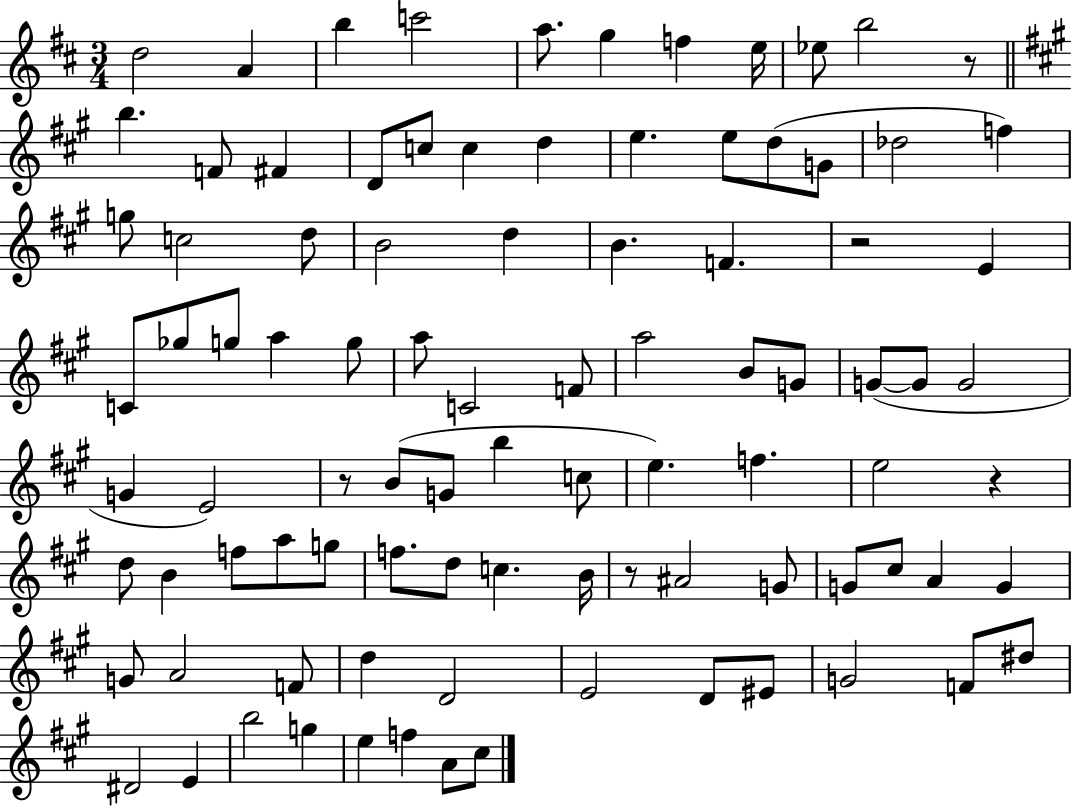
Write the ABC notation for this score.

X:1
T:
M:3/4
L:1/8
K:D
d4 A2 | b2 =c'4 | a3/2 g2 =f2 e/2 | _e b4 z ||
K:A
b3 =F ^F2 | D =c =c2 d2 | e3 e (d =G | _d4 =f2) |
=g =c4 d | B4 d2 | B3 =F3 | z4 E2 |
=C _g =g a2 =g | a =C4 =F | a4 B =G | (=G- =G =G4 |
=G2 E4) | z (B =G b2 =c | e3) =f3 | e4 z2 |
d B2 =f a =g | =f3/2 d =c3 B/2 | z ^A4 =G | =G c A2 =G2 |
=G A4 =F | d2 D4 | E4 D ^E | =G4 =F ^d |
^D4 E2 | b4 =g2 | e2 =f2 A c |]